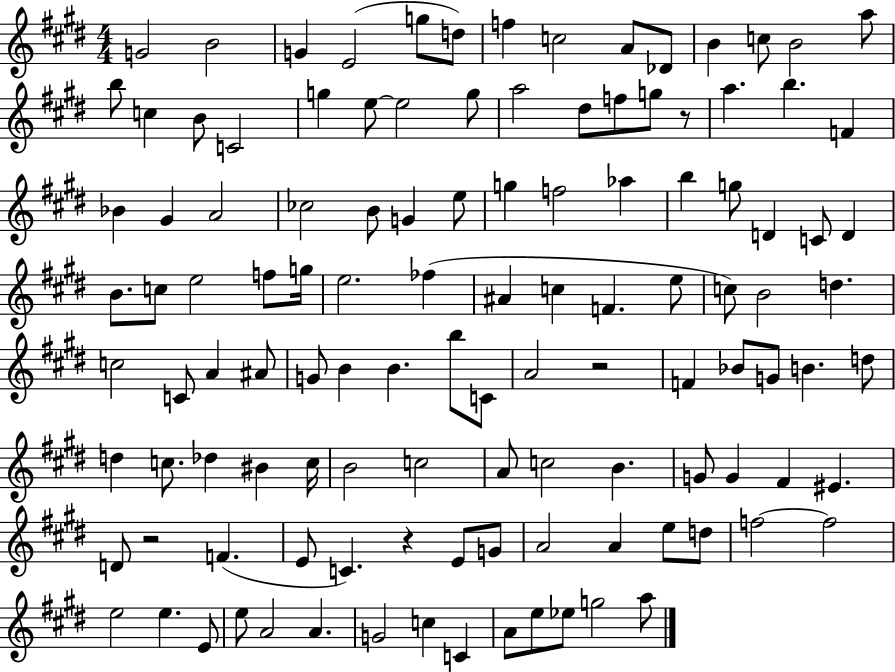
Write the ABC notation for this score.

X:1
T:
M:4/4
L:1/8
K:E
=G4 B4 | =G2 (E4 =g =d) | =f2 =c4 A _D | B2 =c B4 a |
b =c2 B =C4 | =g2 e- e4 =g | a4 d =f =g z | a3 b3 =F2 |
_B2 G2 A4 | _c4 B =G2 e | =g2 =f4 _a2 | b2 =g =D2 =C =D2 |
B3/2 =c e4 =f =g/2 | e6 (_f2 | ^A2 =c2 =F3 e | =c) B4 =d3 |
=c4 =C A2 ^A | =G B2 B3 b =C | A4 z4 | =F2 _B =G =B3 =d |
=d2 =c3/2 _d2 ^B2 =c/2 | B4 =c4 | A =c4 B3 | =G =G2 F2 ^E3 |
=D z4 (=F3 | E =C3) z2 E =G | A4 A2 e =d | =f4- =f4 |
e4 e3 E | e A4 A3 | =G4 =c2 =C2 | A e _e =g4 a |]